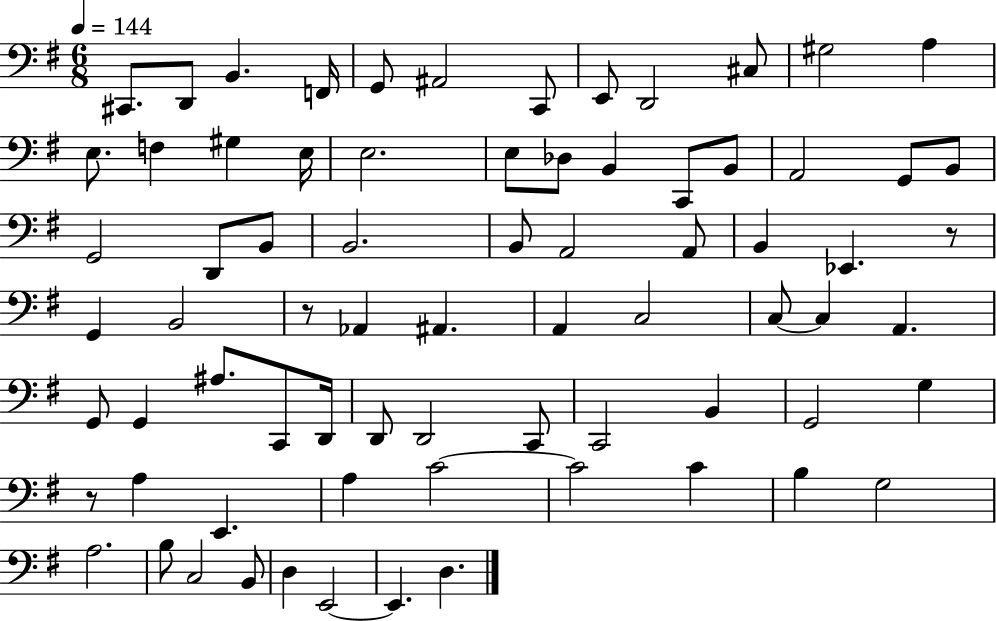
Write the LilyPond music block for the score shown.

{
  \clef bass
  \numericTimeSignature
  \time 6/8
  \key g \major
  \tempo 4 = 144
  cis,8. d,8 b,4. f,16 | g,8 ais,2 c,8 | e,8 d,2 cis8 | gis2 a4 | \break e8. f4 gis4 e16 | e2. | e8 des8 b,4 c,8 b,8 | a,2 g,8 b,8 | \break g,2 d,8 b,8 | b,2. | b,8 a,2 a,8 | b,4 ees,4. r8 | \break g,4 b,2 | r8 aes,4 ais,4. | a,4 c2 | c8~ c4 a,4. | \break g,8 g,4 ais8. c,8 d,16 | d,8 d,2 c,8 | c,2 b,4 | g,2 g4 | \break r8 a4 e,4. | a4 c'2~ | c'2 c'4 | b4 g2 | \break a2. | b8 c2 b,8 | d4 e,2~ | e,4. d4. | \break \bar "|."
}